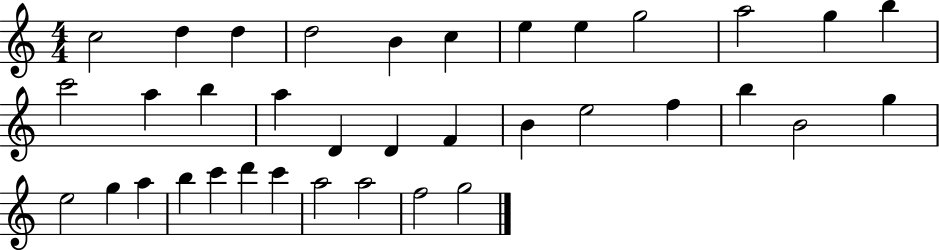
{
  \clef treble
  \numericTimeSignature
  \time 4/4
  \key c \major
  c''2 d''4 d''4 | d''2 b'4 c''4 | e''4 e''4 g''2 | a''2 g''4 b''4 | \break c'''2 a''4 b''4 | a''4 d'4 d'4 f'4 | b'4 e''2 f''4 | b''4 b'2 g''4 | \break e''2 g''4 a''4 | b''4 c'''4 d'''4 c'''4 | a''2 a''2 | f''2 g''2 | \break \bar "|."
}